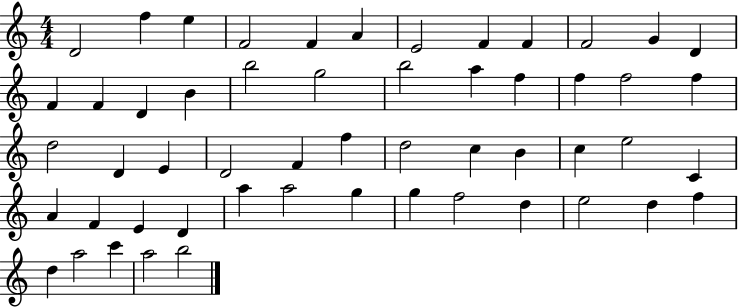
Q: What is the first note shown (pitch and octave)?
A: D4